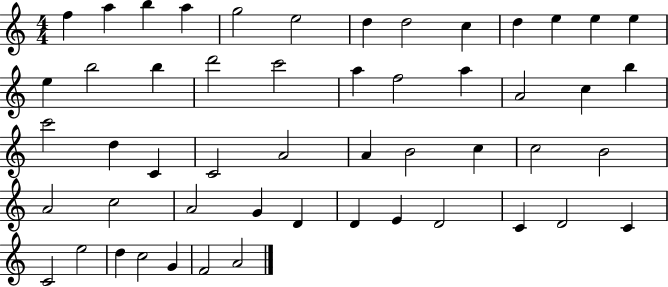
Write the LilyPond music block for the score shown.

{
  \clef treble
  \numericTimeSignature
  \time 4/4
  \key c \major
  f''4 a''4 b''4 a''4 | g''2 e''2 | d''4 d''2 c''4 | d''4 e''4 e''4 e''4 | \break e''4 b''2 b''4 | d'''2 c'''2 | a''4 f''2 a''4 | a'2 c''4 b''4 | \break c'''2 d''4 c'4 | c'2 a'2 | a'4 b'2 c''4 | c''2 b'2 | \break a'2 c''2 | a'2 g'4 d'4 | d'4 e'4 d'2 | c'4 d'2 c'4 | \break c'2 e''2 | d''4 c''2 g'4 | f'2 a'2 | \bar "|."
}